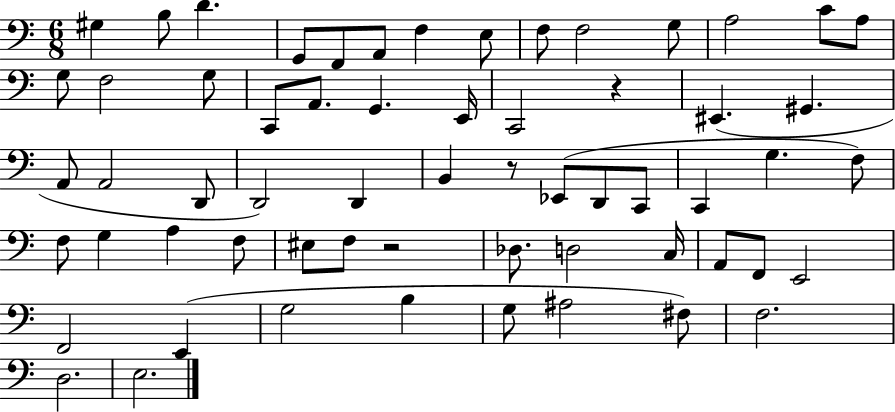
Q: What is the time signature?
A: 6/8